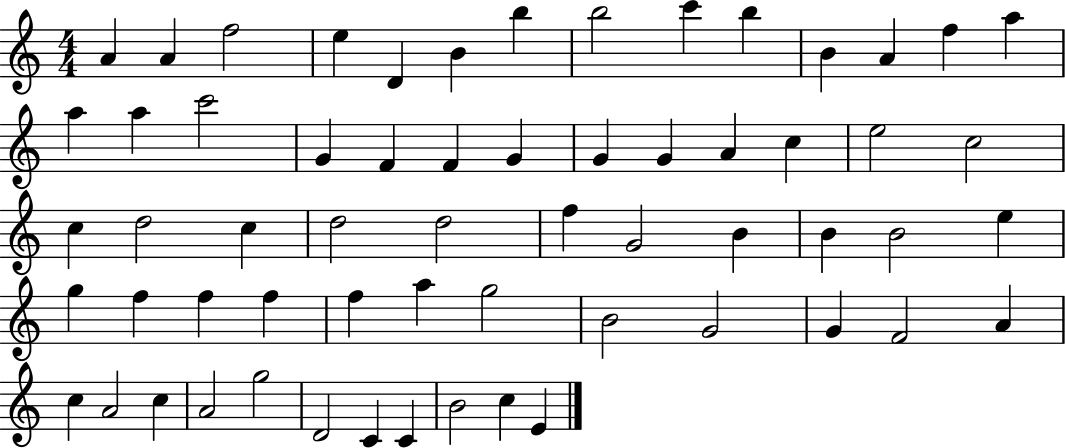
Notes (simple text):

A4/q A4/q F5/h E5/q D4/q B4/q B5/q B5/h C6/q B5/q B4/q A4/q F5/q A5/q A5/q A5/q C6/h G4/q F4/q F4/q G4/q G4/q G4/q A4/q C5/q E5/h C5/h C5/q D5/h C5/q D5/h D5/h F5/q G4/h B4/q B4/q B4/h E5/q G5/q F5/q F5/q F5/q F5/q A5/q G5/h B4/h G4/h G4/q F4/h A4/q C5/q A4/h C5/q A4/h G5/h D4/h C4/q C4/q B4/h C5/q E4/q